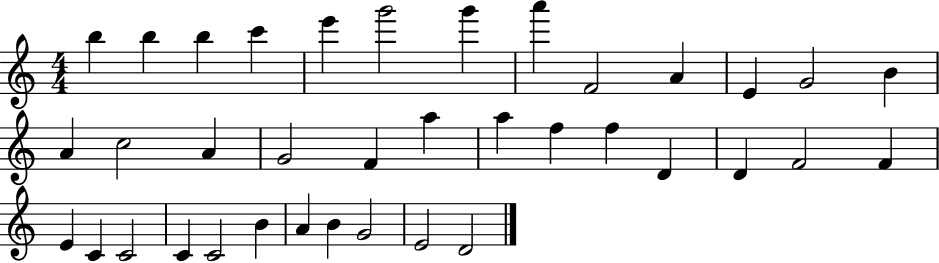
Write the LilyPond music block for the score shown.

{
  \clef treble
  \numericTimeSignature
  \time 4/4
  \key c \major
  b''4 b''4 b''4 c'''4 | e'''4 g'''2 g'''4 | a'''4 f'2 a'4 | e'4 g'2 b'4 | \break a'4 c''2 a'4 | g'2 f'4 a''4 | a''4 f''4 f''4 d'4 | d'4 f'2 f'4 | \break e'4 c'4 c'2 | c'4 c'2 b'4 | a'4 b'4 g'2 | e'2 d'2 | \break \bar "|."
}